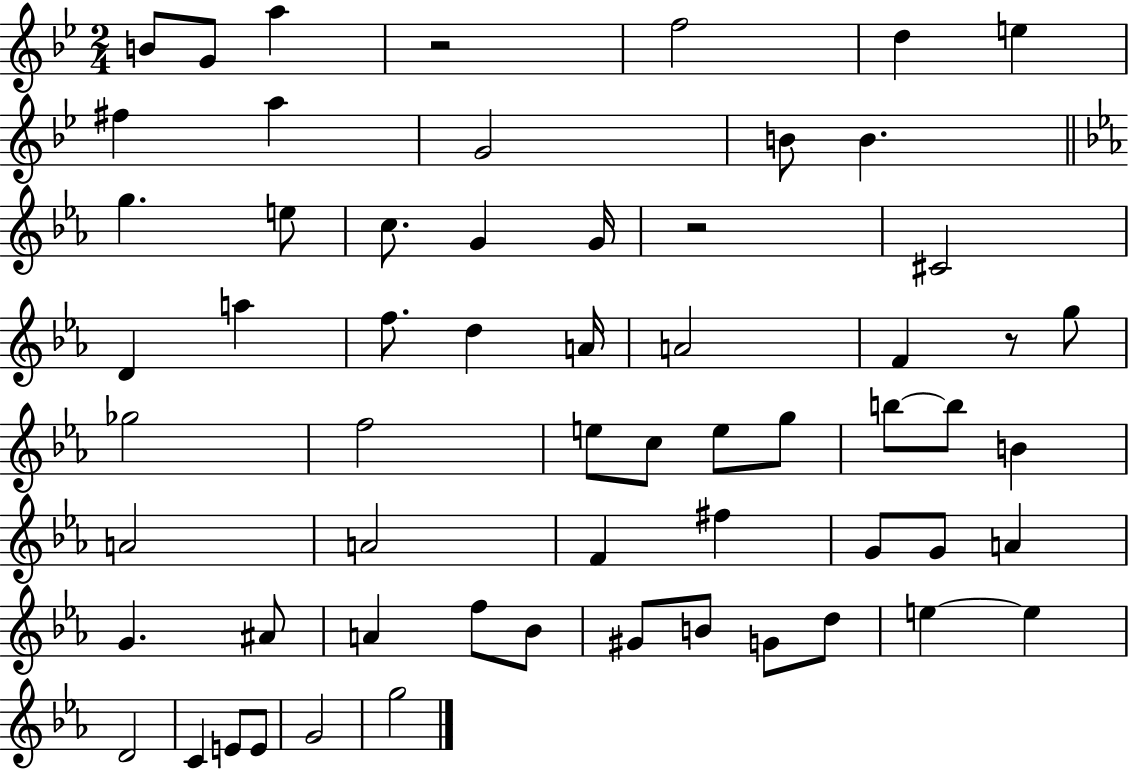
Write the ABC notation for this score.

X:1
T:
M:2/4
L:1/8
K:Bb
=B G a2 | z4 | f4 | d2 =e2 |
^f2 a2 | G4 | =B =B3 ||
K:Cm
g3 =e | c3/2 G2 G/2 | z4 | ^C4 |
D2 =a2 | f3/2 d2 =A/2 | =A4 | F2 z g |
_g4 | f4 | =e c =e g | =b- =b =B2 |
=A4 | =A4 | F2 ^f2 | G G =A2 |
G3 ^A | =A2 f B | ^G =B =G d | =e2- =e2 |
D4 | C2 =E =E | G4 | g4 |]